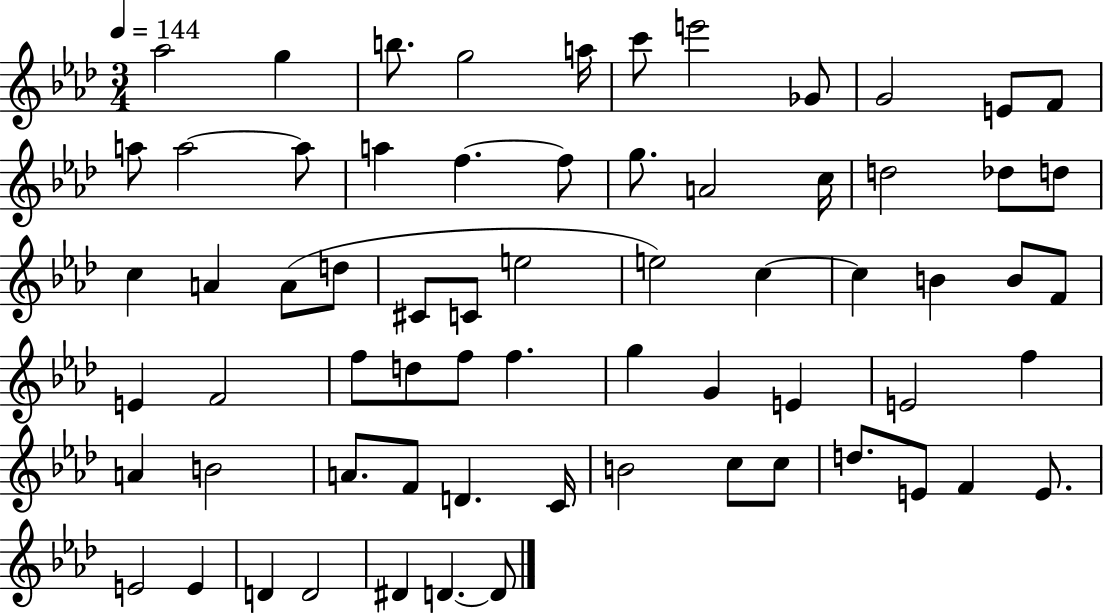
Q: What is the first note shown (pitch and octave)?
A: Ab5